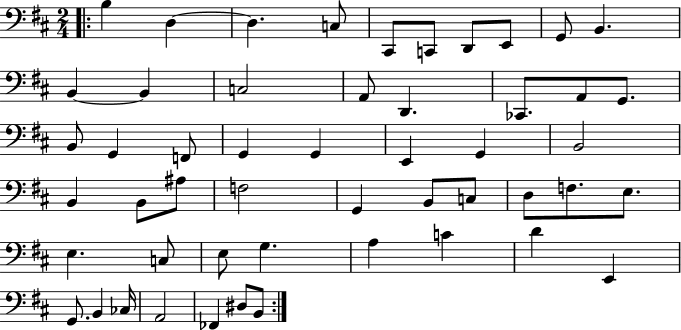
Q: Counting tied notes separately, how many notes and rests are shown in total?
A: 51